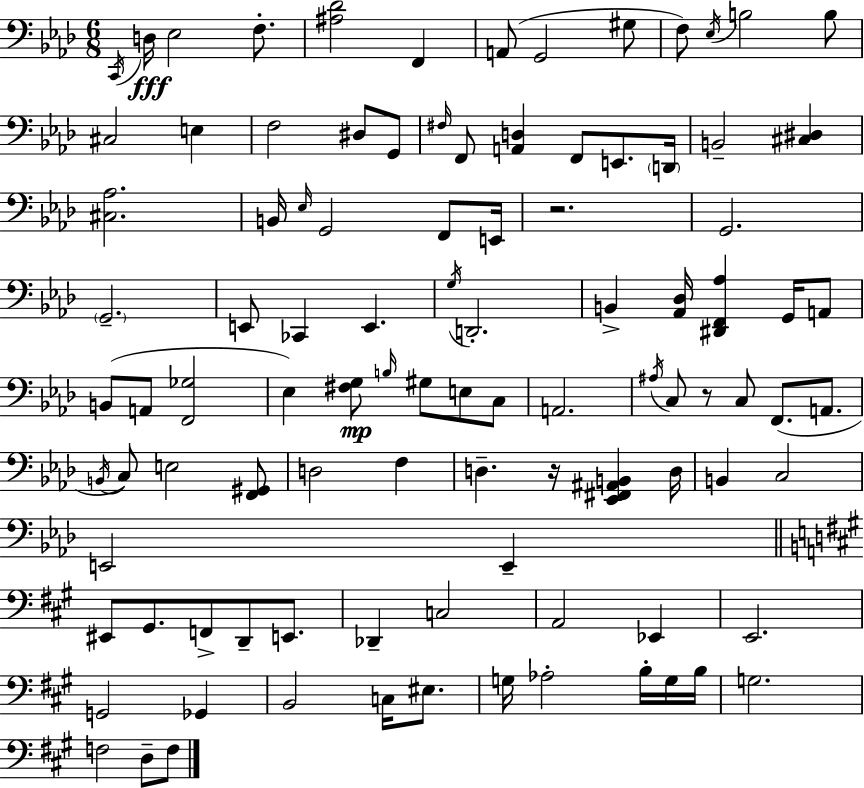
X:1
T:
M:6/8
L:1/8
K:Fm clef=bass
{/C,,/2} !fff!=D,/2 E,4 .F,3/2 | [^A,D]4 F,,2 | (=A,, G,,4 ^G, | F,) {/E,/2} =B,4 =B, |
^C,4 =E,2 | F,4 ^D, G,, | {^F,/2} =F,, [=A,,=D,]2 =F,, =E,,3/2 =D,,/2 | !tenuto!=B,,4 [^C,^D,]2 |
[^C,A,]6 | =B,,/2 {E,/2} G,,4 F,, =E,,/2 | z6 | G,,6 |
!tenuto!G,,6 | =E,, _C,,2 =E,,3 | {/G,/2} .=D,,6 | !accent!=B,,2 [A,,D,]/2 [^D,,F,,A,]2 G,,/2 =A,, |
(=B,, =A,, [F,,_G,]4 | E,2) !mp![^F,G,] {=B,/2} ^G, =E, C, | =A,,6 | {/^A,/2} C, z C, (F,,3/2 =A,,3/2 |
{/=B,,/2} C,) =E,4 [F,,^G,,] | =D,4 F,2 | !tenuto!=D,3 z/2 [E,,^F,,^A,,=B,,]2 =D,/2 | =B,,2 C,4 |
=E,,4 !tenuto!=E,,2 ||
K:A clef=bass
^E,, G,,3/2 !accent!=F,, !tenuto!D,, =E,,3/2 | !tenuto!_D,,2 =C,4 | A,,4 _E,,2 | E,,6 |
=G,,4 _G,,2 | B,,4 =C,/2 ^E,3/2 | =G,/2 ._A,4 .B,/2 =G,/2 B,/2 | =G,6 |
=F,4 !tenuto!D, =F, |]